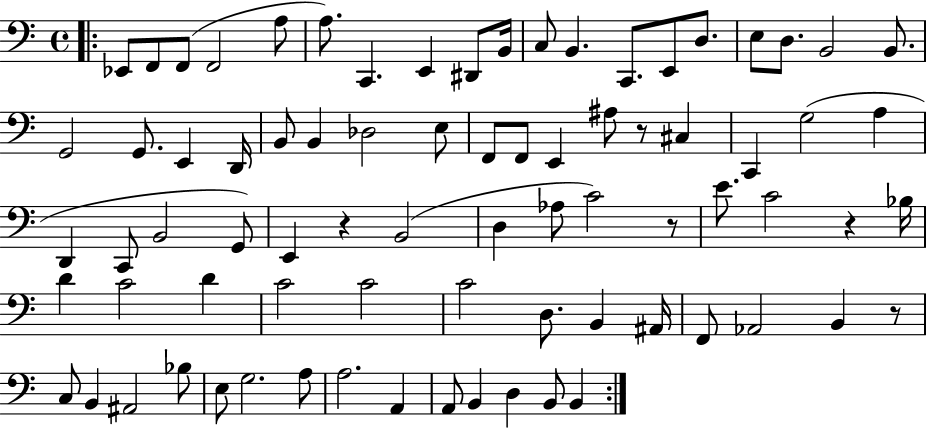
Eb2/e F2/e F2/e F2/h A3/e A3/e. C2/q. E2/q D#2/e B2/s C3/e B2/q. C2/e. E2/e D3/e. E3/e D3/e. B2/h B2/e. G2/h G2/e. E2/q D2/s B2/e B2/q Db3/h E3/e F2/e F2/e E2/q A#3/e R/e C#3/q C2/q G3/h A3/q D2/q C2/e B2/h G2/e E2/q R/q B2/h D3/q Ab3/e C4/h R/e E4/e. C4/h R/q Bb3/s D4/q C4/h D4/q C4/h C4/h C4/h D3/e. B2/q A#2/s F2/e Ab2/h B2/q R/e C3/e B2/q A#2/h Bb3/e E3/e G3/h. A3/e A3/h. A2/q A2/e B2/q D3/q B2/e B2/q